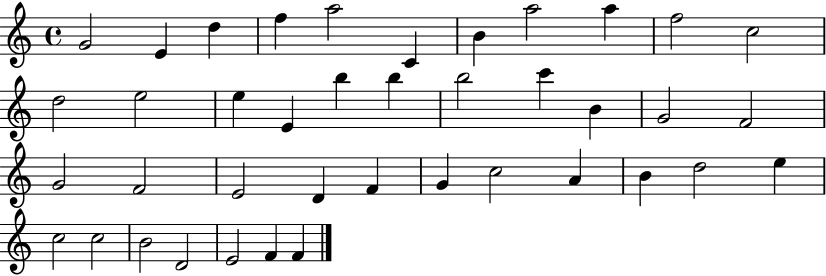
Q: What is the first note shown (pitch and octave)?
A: G4